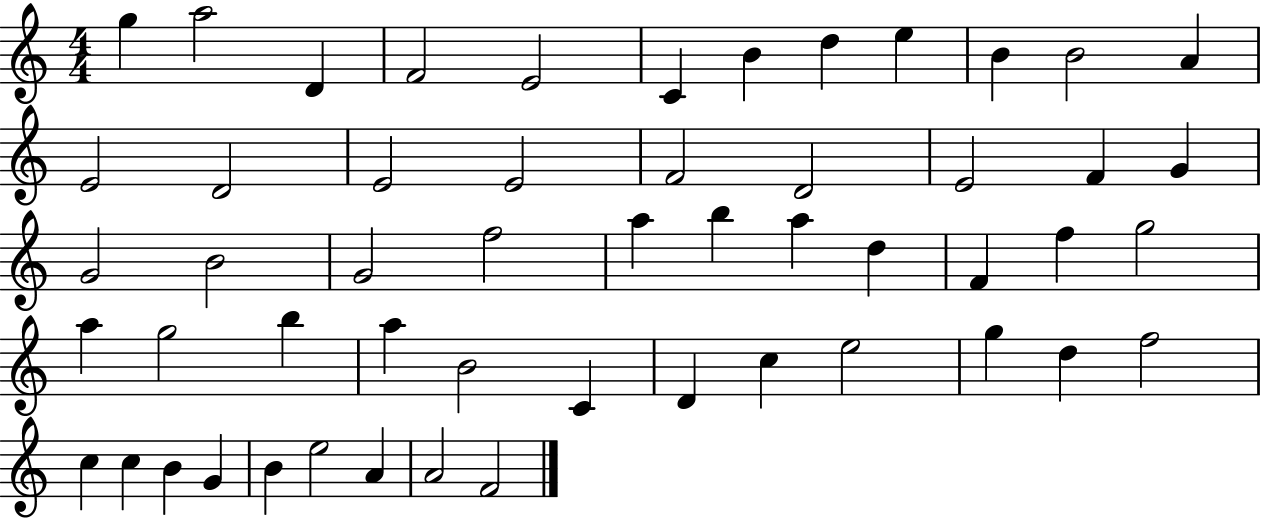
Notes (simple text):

G5/q A5/h D4/q F4/h E4/h C4/q B4/q D5/q E5/q B4/q B4/h A4/q E4/h D4/h E4/h E4/h F4/h D4/h E4/h F4/q G4/q G4/h B4/h G4/h F5/h A5/q B5/q A5/q D5/q F4/q F5/q G5/h A5/q G5/h B5/q A5/q B4/h C4/q D4/q C5/q E5/h G5/q D5/q F5/h C5/q C5/q B4/q G4/q B4/q E5/h A4/q A4/h F4/h